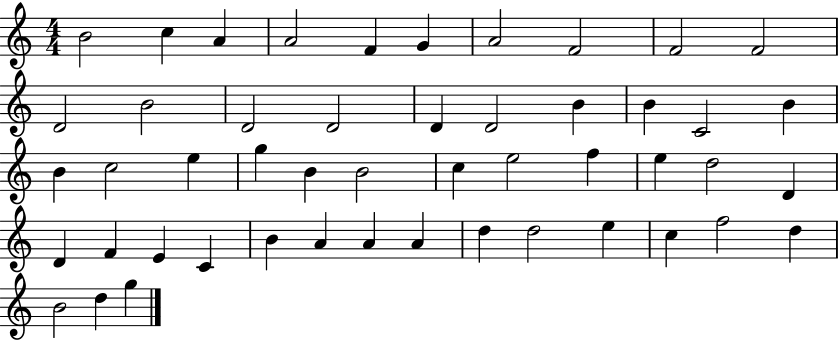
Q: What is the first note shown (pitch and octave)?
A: B4